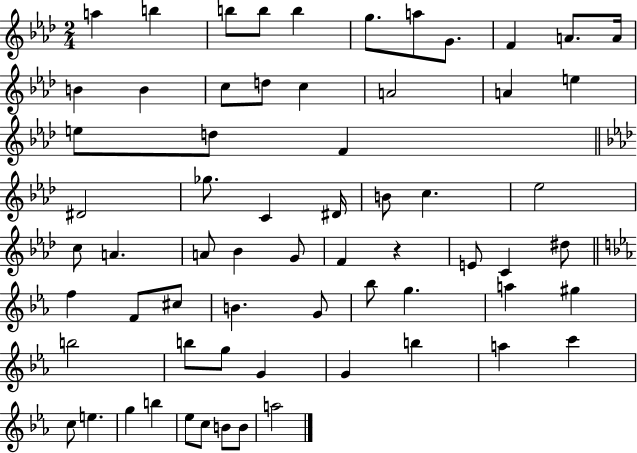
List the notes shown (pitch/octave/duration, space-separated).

A5/q B5/q B5/e B5/e B5/q G5/e. A5/e G4/e. F4/q A4/e. A4/s B4/q B4/q C5/e D5/e C5/q A4/h A4/q E5/q E5/e D5/e F4/q D#4/h Gb5/e. C4/q D#4/s B4/e C5/q. Eb5/h C5/e A4/q. A4/e Bb4/q G4/e F4/q R/q E4/e C4/q D#5/e F5/q F4/e C#5/e B4/q. G4/e Bb5/e G5/q. A5/q G#5/q B5/h B5/e G5/e G4/q G4/q B5/q A5/q C6/q C5/e E5/q. G5/q B5/q Eb5/e C5/e B4/e B4/e A5/h